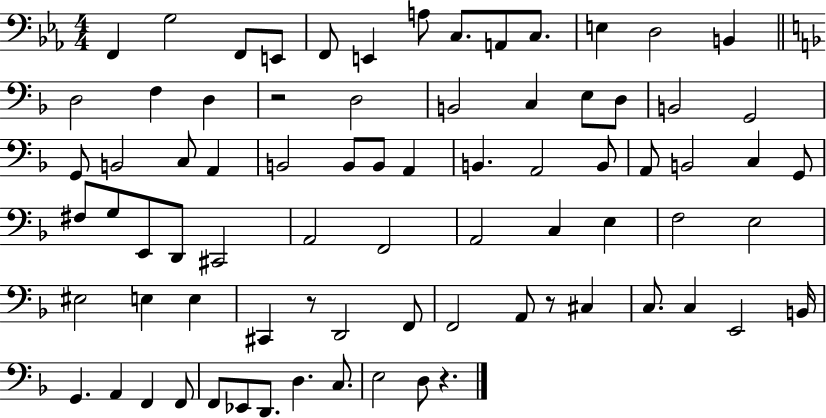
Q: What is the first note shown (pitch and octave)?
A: F2